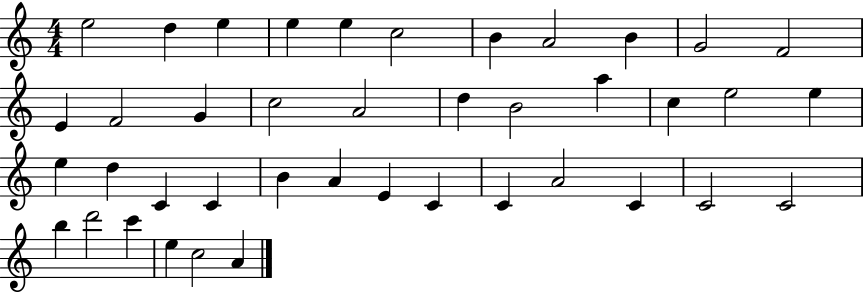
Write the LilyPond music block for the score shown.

{
  \clef treble
  \numericTimeSignature
  \time 4/4
  \key c \major
  e''2 d''4 e''4 | e''4 e''4 c''2 | b'4 a'2 b'4 | g'2 f'2 | \break e'4 f'2 g'4 | c''2 a'2 | d''4 b'2 a''4 | c''4 e''2 e''4 | \break e''4 d''4 c'4 c'4 | b'4 a'4 e'4 c'4 | c'4 a'2 c'4 | c'2 c'2 | \break b''4 d'''2 c'''4 | e''4 c''2 a'4 | \bar "|."
}